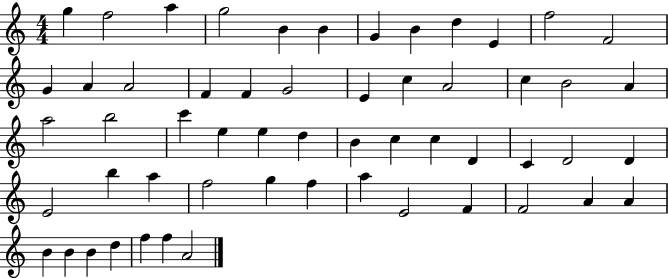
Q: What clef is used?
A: treble